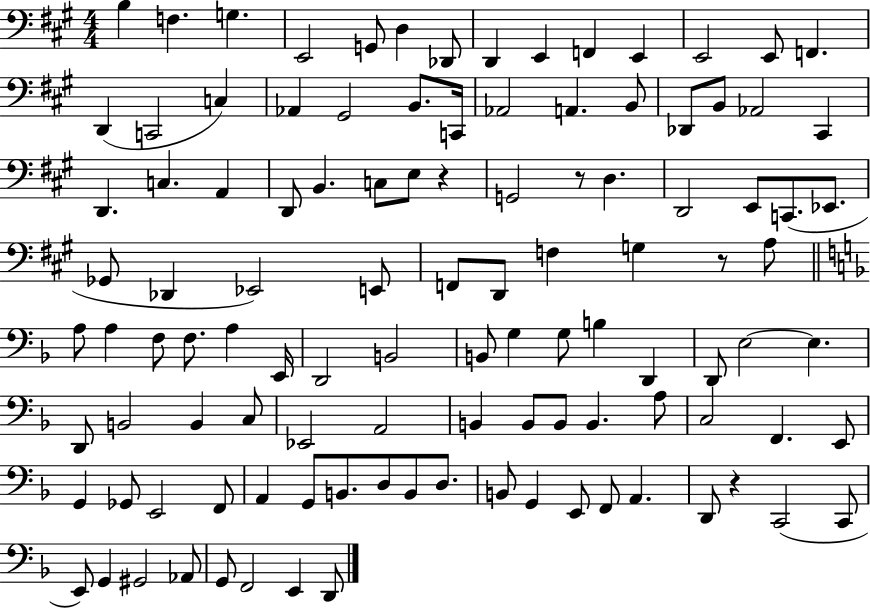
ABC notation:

X:1
T:
M:4/4
L:1/8
K:A clef=bass
B,2 =F,3 =G,3 | E,,4 =G,, D,2 _D,, | D,,2 E,,2 =F,,2 E,,2 | E,,4 E,, =F,,3 |
(D,,2 =C,,4 =C,2) | _A,,2 G,,4 B,,3/2 =C,,/2 | _A,,4 =A,,3 B,, | _D,, B,, _A,,4 C,,2 |
D,,3 =C,3 A,,2 | D,, B,,3 =C, E, z2 | =G,,4 z D,3 | D,,4 E,, (=C,,3/2 _E,,3/2 |
_G,, _D,,2 _E,,4) =E,, | =F,, D,, =F,2 =G,2 z A, ||
K:Dm clef=bass
A, A,2 F, F,3/2 A,2 E,,/2 | D,,4 =B,,4 | =B,, G,2 G, =B,2 D,,2 | D,, E,4- E,3 |
D,, =B,,4 =B,,2 C, | _E,,4 A,,4 | =B,,2 =B,, =B,, =B,,3 A, | C,4 F,,3 E,, |
G,,2 _G,, E,,4 F,, | A,,2 G,, =B,,3/2 D, =B,, D,3/2 | =B,, G,,2 E,, F,, A,,3 | D,, z2 (C,,4 C,, |
E,,) G,,2 ^G,,4 _A,, | G,, F,,4 E,,2 D,, |]